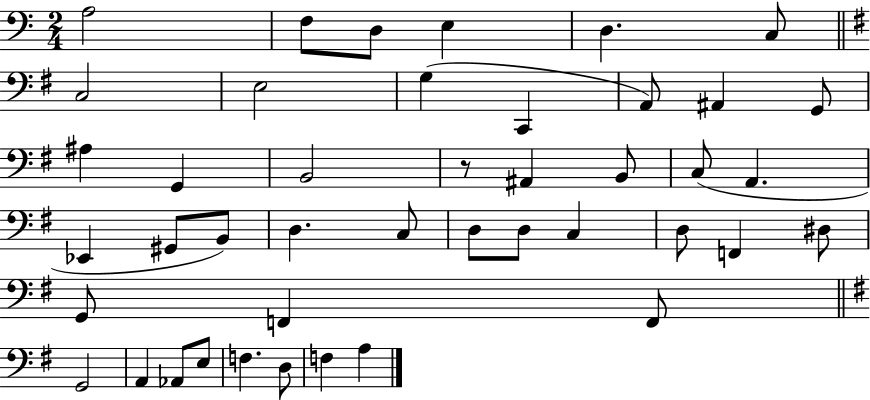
X:1
T:
M:2/4
L:1/8
K:C clef=bass
A,4 | F, D, E,2 | D,3 C, ||
K:G clef=bass
C,4 | E,4 | (G,2 C,,2 | A,,) ^A,,2 G,, |
^A,2 G,,2 | B,,4 | z ^A,,2 B,, | (C, A,,3 |
_E,,2 ^G,, B,,) | D,3 C, | D, D, C,2 | D, =F,,2 ^D, |
G,, =F,,2 =F,, ||
K:Em clef=bass
G,,4 | A,,2 _A,, E, | =F,3 D, | =F,2 A,2 |]